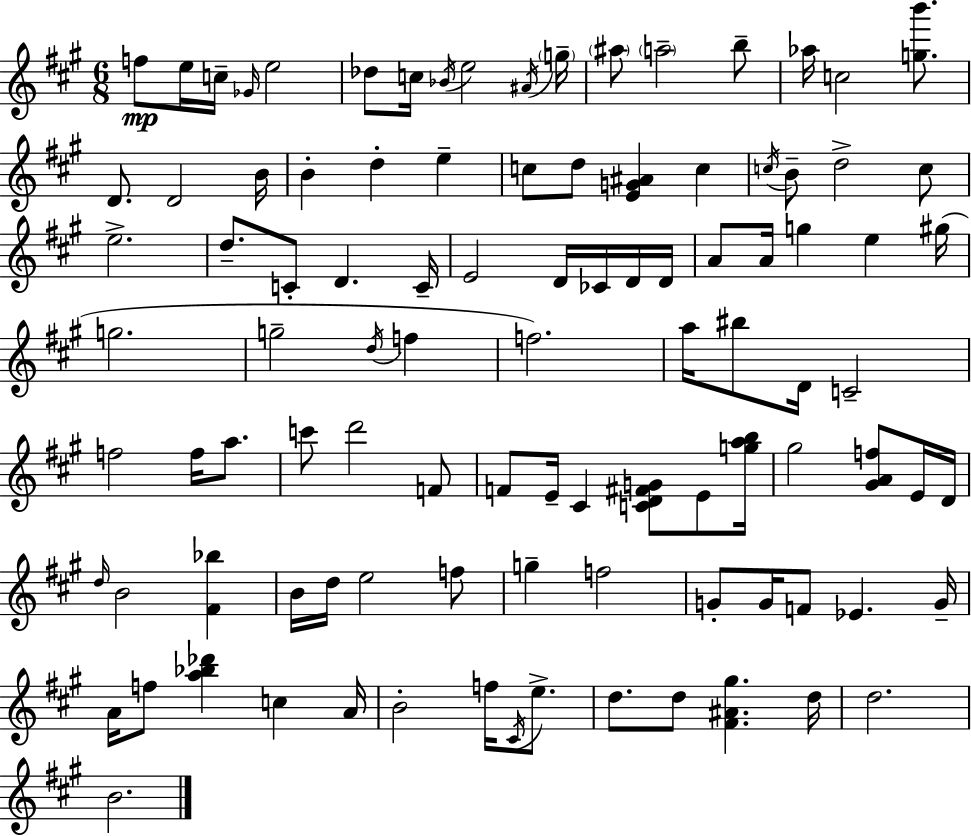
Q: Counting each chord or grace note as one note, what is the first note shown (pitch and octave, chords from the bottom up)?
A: F5